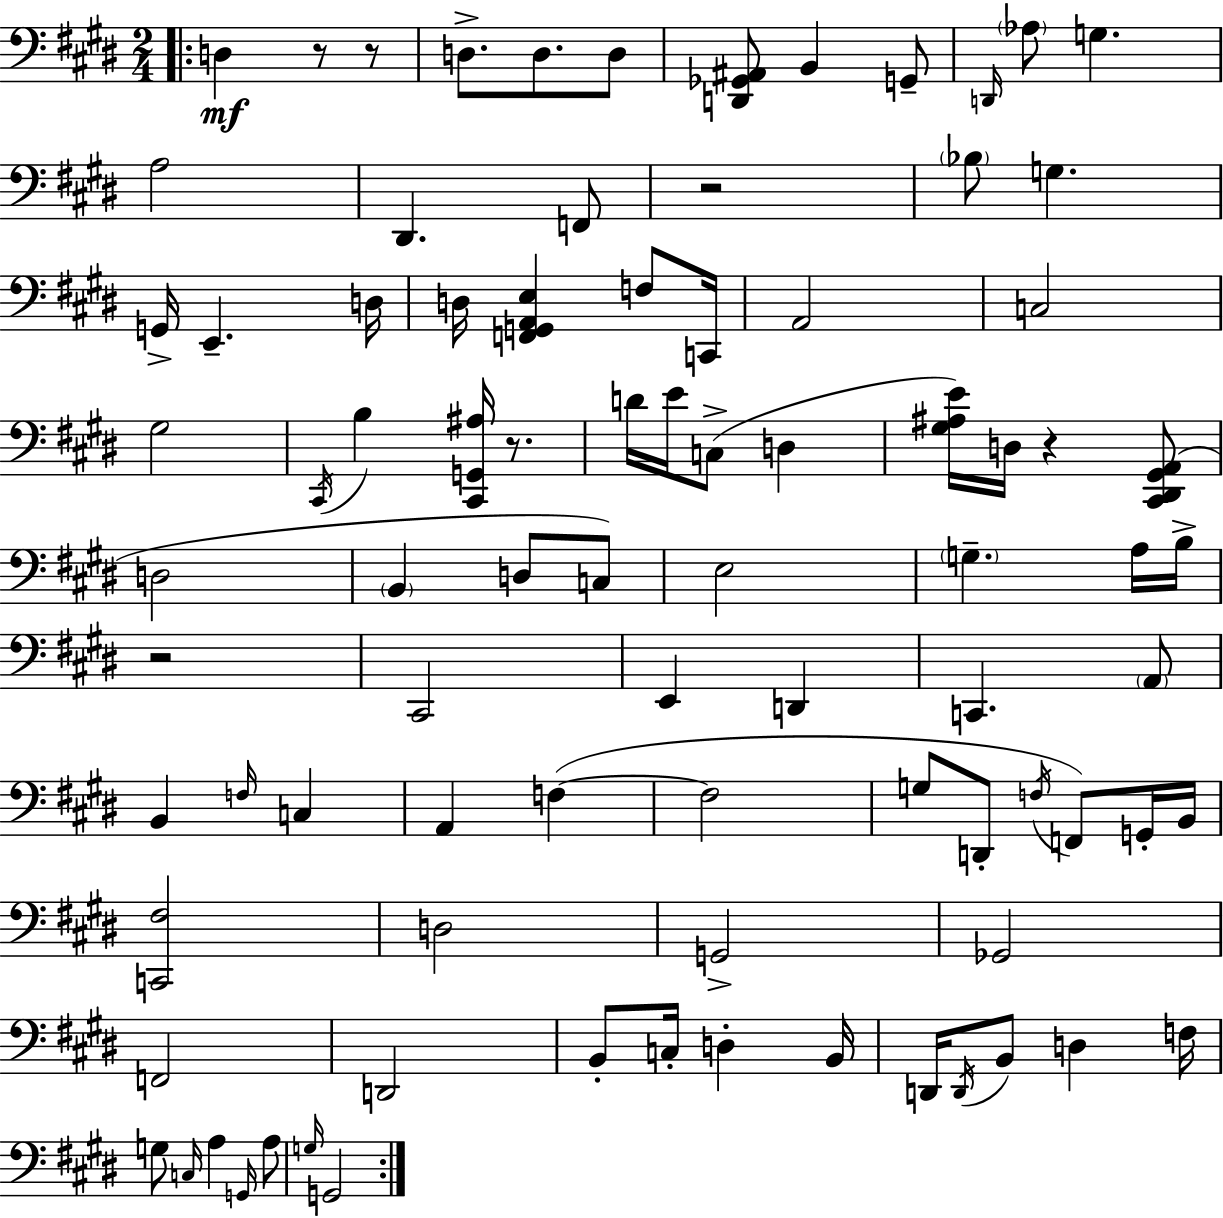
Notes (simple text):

D3/q R/e R/e D3/e. D3/e. D3/e [D2,Gb2,A#2]/e B2/q G2/e {D2/s} Ab3/e G3/q. A3/h D#2/q. F2/e R/h Bb3/e G3/q. G2/s E2/q. D3/s D3/s [F2,G2,A2,E3]/q F3/e C2/s A2/h C3/h G#3/h {C#2/s} B3/q [C#2,G2,A#3]/s R/e. D4/s E4/s C3/e D3/q [G#3,A#3,E4]/s D3/s R/q [C#2,D#2,G#2,A2]/e D3/h B2/q D3/e C3/e E3/h G3/q. A3/s B3/s R/h C#2/h E2/q D2/q C2/q. A2/e B2/q {F3/s} C3/q A2/q F3/q F3/h G3/e D2/e {F3/s} F2/e G2/s B2/s [C2,F#3]/h D3/h G2/h Gb2/h F2/h D2/h B2/e C3/s D3/q B2/s D2/s {D2/s} B2/e D3/q F3/s G3/e {C3/s} A3/q {G2/s} A3/e {G3/s} G2/h